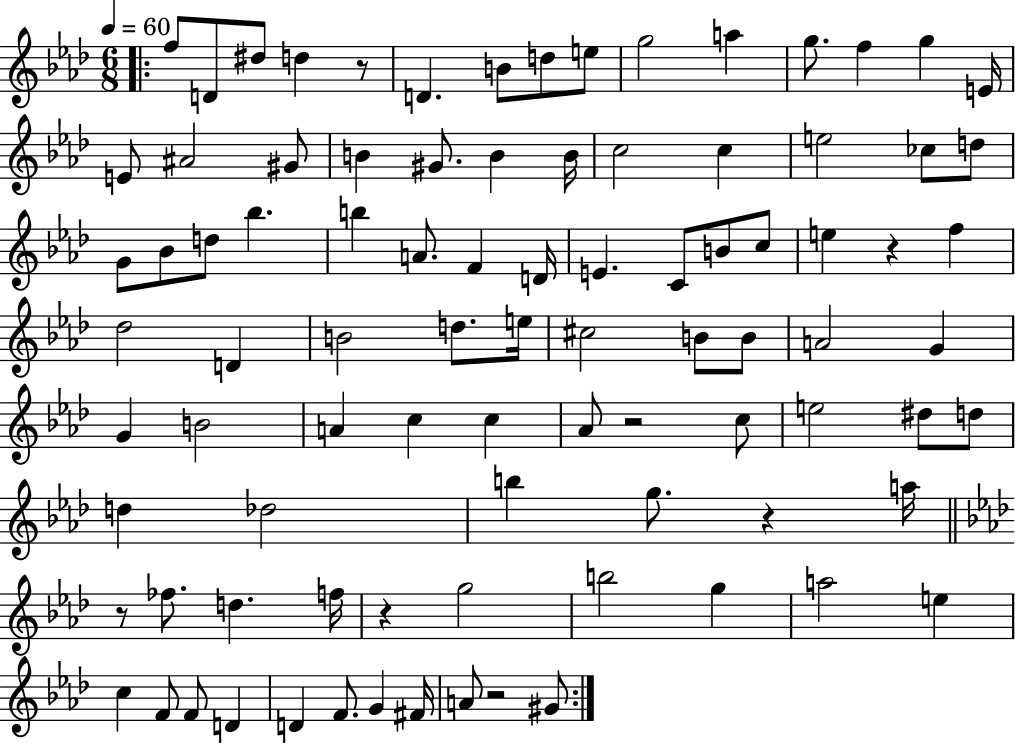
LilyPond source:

{
  \clef treble
  \numericTimeSignature
  \time 6/8
  \key aes \major
  \tempo 4 = 60
  \repeat volta 2 { \bar ".|:" f''8 d'8 dis''8 d''4 r8 | d'4. b'8 d''8 e''8 | g''2 a''4 | g''8. f''4 g''4 e'16 | \break e'8 ais'2 gis'8 | b'4 gis'8. b'4 b'16 | c''2 c''4 | e''2 ces''8 d''8 | \break g'8 bes'8 d''8 bes''4. | b''4 a'8. f'4 d'16 | e'4. c'8 b'8 c''8 | e''4 r4 f''4 | \break des''2 d'4 | b'2 d''8. e''16 | cis''2 b'8 b'8 | a'2 g'4 | \break g'4 b'2 | a'4 c''4 c''4 | aes'8 r2 c''8 | e''2 dis''8 d''8 | \break d''4 des''2 | b''4 g''8. r4 a''16 | \bar "||" \break \key aes \major r8 fes''8. d''4. f''16 | r4 g''2 | b''2 g''4 | a''2 e''4 | \break c''4 f'8 f'8 d'4 | d'4 f'8. g'4 fis'16 | a'8 r2 gis'8 | }
}